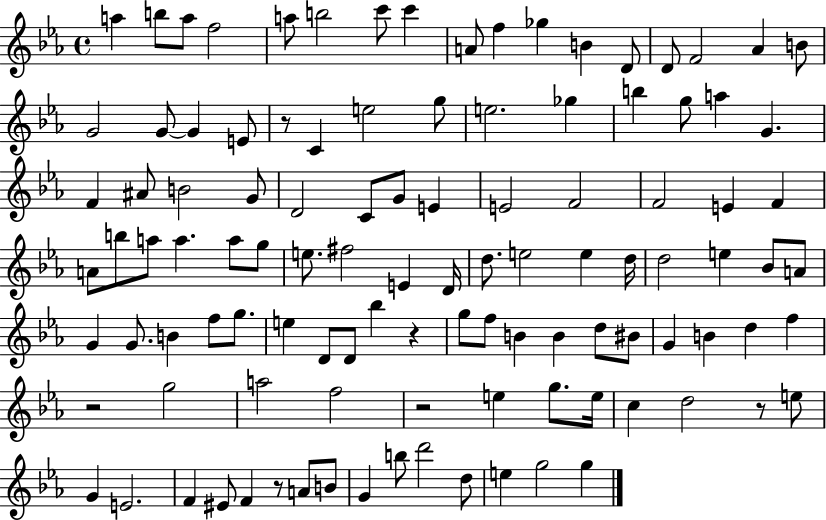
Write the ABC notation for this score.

X:1
T:
M:C
L:1/8
K:Eb
=a2 =b =a f4 | =a =b4 c' c'2 | =A f2 _g2 =B2 D | D F4 A2 =B |
G4 G- G2 =E | z C2 =e4 g | =e6 _g2 | =b2 g =a2 G3 |
F2 ^A =B4 G | D4 C G =E2 | =E4 F4 | F4 =E2 F2 |
=A =b =a =a3 =a g | =e3/2 ^f4 =E2 D/2 | d3/2 =e4 =e2 d/2 | d4 =e2 B =A |
G2 G3/2 =B2 f g3/2 | =e2 D D b2 z2 | g f =B2 =B2 d ^B | G2 =B2 d2 f2 |
z4 g4 | =a4 f4 | z4 =e2 g3/2 =e/2 | c2 d4 z =e |
G2 =E6 | F2 ^E F2 z =A =B | G2 =b d'4 d | =e2 g4 g2 |]